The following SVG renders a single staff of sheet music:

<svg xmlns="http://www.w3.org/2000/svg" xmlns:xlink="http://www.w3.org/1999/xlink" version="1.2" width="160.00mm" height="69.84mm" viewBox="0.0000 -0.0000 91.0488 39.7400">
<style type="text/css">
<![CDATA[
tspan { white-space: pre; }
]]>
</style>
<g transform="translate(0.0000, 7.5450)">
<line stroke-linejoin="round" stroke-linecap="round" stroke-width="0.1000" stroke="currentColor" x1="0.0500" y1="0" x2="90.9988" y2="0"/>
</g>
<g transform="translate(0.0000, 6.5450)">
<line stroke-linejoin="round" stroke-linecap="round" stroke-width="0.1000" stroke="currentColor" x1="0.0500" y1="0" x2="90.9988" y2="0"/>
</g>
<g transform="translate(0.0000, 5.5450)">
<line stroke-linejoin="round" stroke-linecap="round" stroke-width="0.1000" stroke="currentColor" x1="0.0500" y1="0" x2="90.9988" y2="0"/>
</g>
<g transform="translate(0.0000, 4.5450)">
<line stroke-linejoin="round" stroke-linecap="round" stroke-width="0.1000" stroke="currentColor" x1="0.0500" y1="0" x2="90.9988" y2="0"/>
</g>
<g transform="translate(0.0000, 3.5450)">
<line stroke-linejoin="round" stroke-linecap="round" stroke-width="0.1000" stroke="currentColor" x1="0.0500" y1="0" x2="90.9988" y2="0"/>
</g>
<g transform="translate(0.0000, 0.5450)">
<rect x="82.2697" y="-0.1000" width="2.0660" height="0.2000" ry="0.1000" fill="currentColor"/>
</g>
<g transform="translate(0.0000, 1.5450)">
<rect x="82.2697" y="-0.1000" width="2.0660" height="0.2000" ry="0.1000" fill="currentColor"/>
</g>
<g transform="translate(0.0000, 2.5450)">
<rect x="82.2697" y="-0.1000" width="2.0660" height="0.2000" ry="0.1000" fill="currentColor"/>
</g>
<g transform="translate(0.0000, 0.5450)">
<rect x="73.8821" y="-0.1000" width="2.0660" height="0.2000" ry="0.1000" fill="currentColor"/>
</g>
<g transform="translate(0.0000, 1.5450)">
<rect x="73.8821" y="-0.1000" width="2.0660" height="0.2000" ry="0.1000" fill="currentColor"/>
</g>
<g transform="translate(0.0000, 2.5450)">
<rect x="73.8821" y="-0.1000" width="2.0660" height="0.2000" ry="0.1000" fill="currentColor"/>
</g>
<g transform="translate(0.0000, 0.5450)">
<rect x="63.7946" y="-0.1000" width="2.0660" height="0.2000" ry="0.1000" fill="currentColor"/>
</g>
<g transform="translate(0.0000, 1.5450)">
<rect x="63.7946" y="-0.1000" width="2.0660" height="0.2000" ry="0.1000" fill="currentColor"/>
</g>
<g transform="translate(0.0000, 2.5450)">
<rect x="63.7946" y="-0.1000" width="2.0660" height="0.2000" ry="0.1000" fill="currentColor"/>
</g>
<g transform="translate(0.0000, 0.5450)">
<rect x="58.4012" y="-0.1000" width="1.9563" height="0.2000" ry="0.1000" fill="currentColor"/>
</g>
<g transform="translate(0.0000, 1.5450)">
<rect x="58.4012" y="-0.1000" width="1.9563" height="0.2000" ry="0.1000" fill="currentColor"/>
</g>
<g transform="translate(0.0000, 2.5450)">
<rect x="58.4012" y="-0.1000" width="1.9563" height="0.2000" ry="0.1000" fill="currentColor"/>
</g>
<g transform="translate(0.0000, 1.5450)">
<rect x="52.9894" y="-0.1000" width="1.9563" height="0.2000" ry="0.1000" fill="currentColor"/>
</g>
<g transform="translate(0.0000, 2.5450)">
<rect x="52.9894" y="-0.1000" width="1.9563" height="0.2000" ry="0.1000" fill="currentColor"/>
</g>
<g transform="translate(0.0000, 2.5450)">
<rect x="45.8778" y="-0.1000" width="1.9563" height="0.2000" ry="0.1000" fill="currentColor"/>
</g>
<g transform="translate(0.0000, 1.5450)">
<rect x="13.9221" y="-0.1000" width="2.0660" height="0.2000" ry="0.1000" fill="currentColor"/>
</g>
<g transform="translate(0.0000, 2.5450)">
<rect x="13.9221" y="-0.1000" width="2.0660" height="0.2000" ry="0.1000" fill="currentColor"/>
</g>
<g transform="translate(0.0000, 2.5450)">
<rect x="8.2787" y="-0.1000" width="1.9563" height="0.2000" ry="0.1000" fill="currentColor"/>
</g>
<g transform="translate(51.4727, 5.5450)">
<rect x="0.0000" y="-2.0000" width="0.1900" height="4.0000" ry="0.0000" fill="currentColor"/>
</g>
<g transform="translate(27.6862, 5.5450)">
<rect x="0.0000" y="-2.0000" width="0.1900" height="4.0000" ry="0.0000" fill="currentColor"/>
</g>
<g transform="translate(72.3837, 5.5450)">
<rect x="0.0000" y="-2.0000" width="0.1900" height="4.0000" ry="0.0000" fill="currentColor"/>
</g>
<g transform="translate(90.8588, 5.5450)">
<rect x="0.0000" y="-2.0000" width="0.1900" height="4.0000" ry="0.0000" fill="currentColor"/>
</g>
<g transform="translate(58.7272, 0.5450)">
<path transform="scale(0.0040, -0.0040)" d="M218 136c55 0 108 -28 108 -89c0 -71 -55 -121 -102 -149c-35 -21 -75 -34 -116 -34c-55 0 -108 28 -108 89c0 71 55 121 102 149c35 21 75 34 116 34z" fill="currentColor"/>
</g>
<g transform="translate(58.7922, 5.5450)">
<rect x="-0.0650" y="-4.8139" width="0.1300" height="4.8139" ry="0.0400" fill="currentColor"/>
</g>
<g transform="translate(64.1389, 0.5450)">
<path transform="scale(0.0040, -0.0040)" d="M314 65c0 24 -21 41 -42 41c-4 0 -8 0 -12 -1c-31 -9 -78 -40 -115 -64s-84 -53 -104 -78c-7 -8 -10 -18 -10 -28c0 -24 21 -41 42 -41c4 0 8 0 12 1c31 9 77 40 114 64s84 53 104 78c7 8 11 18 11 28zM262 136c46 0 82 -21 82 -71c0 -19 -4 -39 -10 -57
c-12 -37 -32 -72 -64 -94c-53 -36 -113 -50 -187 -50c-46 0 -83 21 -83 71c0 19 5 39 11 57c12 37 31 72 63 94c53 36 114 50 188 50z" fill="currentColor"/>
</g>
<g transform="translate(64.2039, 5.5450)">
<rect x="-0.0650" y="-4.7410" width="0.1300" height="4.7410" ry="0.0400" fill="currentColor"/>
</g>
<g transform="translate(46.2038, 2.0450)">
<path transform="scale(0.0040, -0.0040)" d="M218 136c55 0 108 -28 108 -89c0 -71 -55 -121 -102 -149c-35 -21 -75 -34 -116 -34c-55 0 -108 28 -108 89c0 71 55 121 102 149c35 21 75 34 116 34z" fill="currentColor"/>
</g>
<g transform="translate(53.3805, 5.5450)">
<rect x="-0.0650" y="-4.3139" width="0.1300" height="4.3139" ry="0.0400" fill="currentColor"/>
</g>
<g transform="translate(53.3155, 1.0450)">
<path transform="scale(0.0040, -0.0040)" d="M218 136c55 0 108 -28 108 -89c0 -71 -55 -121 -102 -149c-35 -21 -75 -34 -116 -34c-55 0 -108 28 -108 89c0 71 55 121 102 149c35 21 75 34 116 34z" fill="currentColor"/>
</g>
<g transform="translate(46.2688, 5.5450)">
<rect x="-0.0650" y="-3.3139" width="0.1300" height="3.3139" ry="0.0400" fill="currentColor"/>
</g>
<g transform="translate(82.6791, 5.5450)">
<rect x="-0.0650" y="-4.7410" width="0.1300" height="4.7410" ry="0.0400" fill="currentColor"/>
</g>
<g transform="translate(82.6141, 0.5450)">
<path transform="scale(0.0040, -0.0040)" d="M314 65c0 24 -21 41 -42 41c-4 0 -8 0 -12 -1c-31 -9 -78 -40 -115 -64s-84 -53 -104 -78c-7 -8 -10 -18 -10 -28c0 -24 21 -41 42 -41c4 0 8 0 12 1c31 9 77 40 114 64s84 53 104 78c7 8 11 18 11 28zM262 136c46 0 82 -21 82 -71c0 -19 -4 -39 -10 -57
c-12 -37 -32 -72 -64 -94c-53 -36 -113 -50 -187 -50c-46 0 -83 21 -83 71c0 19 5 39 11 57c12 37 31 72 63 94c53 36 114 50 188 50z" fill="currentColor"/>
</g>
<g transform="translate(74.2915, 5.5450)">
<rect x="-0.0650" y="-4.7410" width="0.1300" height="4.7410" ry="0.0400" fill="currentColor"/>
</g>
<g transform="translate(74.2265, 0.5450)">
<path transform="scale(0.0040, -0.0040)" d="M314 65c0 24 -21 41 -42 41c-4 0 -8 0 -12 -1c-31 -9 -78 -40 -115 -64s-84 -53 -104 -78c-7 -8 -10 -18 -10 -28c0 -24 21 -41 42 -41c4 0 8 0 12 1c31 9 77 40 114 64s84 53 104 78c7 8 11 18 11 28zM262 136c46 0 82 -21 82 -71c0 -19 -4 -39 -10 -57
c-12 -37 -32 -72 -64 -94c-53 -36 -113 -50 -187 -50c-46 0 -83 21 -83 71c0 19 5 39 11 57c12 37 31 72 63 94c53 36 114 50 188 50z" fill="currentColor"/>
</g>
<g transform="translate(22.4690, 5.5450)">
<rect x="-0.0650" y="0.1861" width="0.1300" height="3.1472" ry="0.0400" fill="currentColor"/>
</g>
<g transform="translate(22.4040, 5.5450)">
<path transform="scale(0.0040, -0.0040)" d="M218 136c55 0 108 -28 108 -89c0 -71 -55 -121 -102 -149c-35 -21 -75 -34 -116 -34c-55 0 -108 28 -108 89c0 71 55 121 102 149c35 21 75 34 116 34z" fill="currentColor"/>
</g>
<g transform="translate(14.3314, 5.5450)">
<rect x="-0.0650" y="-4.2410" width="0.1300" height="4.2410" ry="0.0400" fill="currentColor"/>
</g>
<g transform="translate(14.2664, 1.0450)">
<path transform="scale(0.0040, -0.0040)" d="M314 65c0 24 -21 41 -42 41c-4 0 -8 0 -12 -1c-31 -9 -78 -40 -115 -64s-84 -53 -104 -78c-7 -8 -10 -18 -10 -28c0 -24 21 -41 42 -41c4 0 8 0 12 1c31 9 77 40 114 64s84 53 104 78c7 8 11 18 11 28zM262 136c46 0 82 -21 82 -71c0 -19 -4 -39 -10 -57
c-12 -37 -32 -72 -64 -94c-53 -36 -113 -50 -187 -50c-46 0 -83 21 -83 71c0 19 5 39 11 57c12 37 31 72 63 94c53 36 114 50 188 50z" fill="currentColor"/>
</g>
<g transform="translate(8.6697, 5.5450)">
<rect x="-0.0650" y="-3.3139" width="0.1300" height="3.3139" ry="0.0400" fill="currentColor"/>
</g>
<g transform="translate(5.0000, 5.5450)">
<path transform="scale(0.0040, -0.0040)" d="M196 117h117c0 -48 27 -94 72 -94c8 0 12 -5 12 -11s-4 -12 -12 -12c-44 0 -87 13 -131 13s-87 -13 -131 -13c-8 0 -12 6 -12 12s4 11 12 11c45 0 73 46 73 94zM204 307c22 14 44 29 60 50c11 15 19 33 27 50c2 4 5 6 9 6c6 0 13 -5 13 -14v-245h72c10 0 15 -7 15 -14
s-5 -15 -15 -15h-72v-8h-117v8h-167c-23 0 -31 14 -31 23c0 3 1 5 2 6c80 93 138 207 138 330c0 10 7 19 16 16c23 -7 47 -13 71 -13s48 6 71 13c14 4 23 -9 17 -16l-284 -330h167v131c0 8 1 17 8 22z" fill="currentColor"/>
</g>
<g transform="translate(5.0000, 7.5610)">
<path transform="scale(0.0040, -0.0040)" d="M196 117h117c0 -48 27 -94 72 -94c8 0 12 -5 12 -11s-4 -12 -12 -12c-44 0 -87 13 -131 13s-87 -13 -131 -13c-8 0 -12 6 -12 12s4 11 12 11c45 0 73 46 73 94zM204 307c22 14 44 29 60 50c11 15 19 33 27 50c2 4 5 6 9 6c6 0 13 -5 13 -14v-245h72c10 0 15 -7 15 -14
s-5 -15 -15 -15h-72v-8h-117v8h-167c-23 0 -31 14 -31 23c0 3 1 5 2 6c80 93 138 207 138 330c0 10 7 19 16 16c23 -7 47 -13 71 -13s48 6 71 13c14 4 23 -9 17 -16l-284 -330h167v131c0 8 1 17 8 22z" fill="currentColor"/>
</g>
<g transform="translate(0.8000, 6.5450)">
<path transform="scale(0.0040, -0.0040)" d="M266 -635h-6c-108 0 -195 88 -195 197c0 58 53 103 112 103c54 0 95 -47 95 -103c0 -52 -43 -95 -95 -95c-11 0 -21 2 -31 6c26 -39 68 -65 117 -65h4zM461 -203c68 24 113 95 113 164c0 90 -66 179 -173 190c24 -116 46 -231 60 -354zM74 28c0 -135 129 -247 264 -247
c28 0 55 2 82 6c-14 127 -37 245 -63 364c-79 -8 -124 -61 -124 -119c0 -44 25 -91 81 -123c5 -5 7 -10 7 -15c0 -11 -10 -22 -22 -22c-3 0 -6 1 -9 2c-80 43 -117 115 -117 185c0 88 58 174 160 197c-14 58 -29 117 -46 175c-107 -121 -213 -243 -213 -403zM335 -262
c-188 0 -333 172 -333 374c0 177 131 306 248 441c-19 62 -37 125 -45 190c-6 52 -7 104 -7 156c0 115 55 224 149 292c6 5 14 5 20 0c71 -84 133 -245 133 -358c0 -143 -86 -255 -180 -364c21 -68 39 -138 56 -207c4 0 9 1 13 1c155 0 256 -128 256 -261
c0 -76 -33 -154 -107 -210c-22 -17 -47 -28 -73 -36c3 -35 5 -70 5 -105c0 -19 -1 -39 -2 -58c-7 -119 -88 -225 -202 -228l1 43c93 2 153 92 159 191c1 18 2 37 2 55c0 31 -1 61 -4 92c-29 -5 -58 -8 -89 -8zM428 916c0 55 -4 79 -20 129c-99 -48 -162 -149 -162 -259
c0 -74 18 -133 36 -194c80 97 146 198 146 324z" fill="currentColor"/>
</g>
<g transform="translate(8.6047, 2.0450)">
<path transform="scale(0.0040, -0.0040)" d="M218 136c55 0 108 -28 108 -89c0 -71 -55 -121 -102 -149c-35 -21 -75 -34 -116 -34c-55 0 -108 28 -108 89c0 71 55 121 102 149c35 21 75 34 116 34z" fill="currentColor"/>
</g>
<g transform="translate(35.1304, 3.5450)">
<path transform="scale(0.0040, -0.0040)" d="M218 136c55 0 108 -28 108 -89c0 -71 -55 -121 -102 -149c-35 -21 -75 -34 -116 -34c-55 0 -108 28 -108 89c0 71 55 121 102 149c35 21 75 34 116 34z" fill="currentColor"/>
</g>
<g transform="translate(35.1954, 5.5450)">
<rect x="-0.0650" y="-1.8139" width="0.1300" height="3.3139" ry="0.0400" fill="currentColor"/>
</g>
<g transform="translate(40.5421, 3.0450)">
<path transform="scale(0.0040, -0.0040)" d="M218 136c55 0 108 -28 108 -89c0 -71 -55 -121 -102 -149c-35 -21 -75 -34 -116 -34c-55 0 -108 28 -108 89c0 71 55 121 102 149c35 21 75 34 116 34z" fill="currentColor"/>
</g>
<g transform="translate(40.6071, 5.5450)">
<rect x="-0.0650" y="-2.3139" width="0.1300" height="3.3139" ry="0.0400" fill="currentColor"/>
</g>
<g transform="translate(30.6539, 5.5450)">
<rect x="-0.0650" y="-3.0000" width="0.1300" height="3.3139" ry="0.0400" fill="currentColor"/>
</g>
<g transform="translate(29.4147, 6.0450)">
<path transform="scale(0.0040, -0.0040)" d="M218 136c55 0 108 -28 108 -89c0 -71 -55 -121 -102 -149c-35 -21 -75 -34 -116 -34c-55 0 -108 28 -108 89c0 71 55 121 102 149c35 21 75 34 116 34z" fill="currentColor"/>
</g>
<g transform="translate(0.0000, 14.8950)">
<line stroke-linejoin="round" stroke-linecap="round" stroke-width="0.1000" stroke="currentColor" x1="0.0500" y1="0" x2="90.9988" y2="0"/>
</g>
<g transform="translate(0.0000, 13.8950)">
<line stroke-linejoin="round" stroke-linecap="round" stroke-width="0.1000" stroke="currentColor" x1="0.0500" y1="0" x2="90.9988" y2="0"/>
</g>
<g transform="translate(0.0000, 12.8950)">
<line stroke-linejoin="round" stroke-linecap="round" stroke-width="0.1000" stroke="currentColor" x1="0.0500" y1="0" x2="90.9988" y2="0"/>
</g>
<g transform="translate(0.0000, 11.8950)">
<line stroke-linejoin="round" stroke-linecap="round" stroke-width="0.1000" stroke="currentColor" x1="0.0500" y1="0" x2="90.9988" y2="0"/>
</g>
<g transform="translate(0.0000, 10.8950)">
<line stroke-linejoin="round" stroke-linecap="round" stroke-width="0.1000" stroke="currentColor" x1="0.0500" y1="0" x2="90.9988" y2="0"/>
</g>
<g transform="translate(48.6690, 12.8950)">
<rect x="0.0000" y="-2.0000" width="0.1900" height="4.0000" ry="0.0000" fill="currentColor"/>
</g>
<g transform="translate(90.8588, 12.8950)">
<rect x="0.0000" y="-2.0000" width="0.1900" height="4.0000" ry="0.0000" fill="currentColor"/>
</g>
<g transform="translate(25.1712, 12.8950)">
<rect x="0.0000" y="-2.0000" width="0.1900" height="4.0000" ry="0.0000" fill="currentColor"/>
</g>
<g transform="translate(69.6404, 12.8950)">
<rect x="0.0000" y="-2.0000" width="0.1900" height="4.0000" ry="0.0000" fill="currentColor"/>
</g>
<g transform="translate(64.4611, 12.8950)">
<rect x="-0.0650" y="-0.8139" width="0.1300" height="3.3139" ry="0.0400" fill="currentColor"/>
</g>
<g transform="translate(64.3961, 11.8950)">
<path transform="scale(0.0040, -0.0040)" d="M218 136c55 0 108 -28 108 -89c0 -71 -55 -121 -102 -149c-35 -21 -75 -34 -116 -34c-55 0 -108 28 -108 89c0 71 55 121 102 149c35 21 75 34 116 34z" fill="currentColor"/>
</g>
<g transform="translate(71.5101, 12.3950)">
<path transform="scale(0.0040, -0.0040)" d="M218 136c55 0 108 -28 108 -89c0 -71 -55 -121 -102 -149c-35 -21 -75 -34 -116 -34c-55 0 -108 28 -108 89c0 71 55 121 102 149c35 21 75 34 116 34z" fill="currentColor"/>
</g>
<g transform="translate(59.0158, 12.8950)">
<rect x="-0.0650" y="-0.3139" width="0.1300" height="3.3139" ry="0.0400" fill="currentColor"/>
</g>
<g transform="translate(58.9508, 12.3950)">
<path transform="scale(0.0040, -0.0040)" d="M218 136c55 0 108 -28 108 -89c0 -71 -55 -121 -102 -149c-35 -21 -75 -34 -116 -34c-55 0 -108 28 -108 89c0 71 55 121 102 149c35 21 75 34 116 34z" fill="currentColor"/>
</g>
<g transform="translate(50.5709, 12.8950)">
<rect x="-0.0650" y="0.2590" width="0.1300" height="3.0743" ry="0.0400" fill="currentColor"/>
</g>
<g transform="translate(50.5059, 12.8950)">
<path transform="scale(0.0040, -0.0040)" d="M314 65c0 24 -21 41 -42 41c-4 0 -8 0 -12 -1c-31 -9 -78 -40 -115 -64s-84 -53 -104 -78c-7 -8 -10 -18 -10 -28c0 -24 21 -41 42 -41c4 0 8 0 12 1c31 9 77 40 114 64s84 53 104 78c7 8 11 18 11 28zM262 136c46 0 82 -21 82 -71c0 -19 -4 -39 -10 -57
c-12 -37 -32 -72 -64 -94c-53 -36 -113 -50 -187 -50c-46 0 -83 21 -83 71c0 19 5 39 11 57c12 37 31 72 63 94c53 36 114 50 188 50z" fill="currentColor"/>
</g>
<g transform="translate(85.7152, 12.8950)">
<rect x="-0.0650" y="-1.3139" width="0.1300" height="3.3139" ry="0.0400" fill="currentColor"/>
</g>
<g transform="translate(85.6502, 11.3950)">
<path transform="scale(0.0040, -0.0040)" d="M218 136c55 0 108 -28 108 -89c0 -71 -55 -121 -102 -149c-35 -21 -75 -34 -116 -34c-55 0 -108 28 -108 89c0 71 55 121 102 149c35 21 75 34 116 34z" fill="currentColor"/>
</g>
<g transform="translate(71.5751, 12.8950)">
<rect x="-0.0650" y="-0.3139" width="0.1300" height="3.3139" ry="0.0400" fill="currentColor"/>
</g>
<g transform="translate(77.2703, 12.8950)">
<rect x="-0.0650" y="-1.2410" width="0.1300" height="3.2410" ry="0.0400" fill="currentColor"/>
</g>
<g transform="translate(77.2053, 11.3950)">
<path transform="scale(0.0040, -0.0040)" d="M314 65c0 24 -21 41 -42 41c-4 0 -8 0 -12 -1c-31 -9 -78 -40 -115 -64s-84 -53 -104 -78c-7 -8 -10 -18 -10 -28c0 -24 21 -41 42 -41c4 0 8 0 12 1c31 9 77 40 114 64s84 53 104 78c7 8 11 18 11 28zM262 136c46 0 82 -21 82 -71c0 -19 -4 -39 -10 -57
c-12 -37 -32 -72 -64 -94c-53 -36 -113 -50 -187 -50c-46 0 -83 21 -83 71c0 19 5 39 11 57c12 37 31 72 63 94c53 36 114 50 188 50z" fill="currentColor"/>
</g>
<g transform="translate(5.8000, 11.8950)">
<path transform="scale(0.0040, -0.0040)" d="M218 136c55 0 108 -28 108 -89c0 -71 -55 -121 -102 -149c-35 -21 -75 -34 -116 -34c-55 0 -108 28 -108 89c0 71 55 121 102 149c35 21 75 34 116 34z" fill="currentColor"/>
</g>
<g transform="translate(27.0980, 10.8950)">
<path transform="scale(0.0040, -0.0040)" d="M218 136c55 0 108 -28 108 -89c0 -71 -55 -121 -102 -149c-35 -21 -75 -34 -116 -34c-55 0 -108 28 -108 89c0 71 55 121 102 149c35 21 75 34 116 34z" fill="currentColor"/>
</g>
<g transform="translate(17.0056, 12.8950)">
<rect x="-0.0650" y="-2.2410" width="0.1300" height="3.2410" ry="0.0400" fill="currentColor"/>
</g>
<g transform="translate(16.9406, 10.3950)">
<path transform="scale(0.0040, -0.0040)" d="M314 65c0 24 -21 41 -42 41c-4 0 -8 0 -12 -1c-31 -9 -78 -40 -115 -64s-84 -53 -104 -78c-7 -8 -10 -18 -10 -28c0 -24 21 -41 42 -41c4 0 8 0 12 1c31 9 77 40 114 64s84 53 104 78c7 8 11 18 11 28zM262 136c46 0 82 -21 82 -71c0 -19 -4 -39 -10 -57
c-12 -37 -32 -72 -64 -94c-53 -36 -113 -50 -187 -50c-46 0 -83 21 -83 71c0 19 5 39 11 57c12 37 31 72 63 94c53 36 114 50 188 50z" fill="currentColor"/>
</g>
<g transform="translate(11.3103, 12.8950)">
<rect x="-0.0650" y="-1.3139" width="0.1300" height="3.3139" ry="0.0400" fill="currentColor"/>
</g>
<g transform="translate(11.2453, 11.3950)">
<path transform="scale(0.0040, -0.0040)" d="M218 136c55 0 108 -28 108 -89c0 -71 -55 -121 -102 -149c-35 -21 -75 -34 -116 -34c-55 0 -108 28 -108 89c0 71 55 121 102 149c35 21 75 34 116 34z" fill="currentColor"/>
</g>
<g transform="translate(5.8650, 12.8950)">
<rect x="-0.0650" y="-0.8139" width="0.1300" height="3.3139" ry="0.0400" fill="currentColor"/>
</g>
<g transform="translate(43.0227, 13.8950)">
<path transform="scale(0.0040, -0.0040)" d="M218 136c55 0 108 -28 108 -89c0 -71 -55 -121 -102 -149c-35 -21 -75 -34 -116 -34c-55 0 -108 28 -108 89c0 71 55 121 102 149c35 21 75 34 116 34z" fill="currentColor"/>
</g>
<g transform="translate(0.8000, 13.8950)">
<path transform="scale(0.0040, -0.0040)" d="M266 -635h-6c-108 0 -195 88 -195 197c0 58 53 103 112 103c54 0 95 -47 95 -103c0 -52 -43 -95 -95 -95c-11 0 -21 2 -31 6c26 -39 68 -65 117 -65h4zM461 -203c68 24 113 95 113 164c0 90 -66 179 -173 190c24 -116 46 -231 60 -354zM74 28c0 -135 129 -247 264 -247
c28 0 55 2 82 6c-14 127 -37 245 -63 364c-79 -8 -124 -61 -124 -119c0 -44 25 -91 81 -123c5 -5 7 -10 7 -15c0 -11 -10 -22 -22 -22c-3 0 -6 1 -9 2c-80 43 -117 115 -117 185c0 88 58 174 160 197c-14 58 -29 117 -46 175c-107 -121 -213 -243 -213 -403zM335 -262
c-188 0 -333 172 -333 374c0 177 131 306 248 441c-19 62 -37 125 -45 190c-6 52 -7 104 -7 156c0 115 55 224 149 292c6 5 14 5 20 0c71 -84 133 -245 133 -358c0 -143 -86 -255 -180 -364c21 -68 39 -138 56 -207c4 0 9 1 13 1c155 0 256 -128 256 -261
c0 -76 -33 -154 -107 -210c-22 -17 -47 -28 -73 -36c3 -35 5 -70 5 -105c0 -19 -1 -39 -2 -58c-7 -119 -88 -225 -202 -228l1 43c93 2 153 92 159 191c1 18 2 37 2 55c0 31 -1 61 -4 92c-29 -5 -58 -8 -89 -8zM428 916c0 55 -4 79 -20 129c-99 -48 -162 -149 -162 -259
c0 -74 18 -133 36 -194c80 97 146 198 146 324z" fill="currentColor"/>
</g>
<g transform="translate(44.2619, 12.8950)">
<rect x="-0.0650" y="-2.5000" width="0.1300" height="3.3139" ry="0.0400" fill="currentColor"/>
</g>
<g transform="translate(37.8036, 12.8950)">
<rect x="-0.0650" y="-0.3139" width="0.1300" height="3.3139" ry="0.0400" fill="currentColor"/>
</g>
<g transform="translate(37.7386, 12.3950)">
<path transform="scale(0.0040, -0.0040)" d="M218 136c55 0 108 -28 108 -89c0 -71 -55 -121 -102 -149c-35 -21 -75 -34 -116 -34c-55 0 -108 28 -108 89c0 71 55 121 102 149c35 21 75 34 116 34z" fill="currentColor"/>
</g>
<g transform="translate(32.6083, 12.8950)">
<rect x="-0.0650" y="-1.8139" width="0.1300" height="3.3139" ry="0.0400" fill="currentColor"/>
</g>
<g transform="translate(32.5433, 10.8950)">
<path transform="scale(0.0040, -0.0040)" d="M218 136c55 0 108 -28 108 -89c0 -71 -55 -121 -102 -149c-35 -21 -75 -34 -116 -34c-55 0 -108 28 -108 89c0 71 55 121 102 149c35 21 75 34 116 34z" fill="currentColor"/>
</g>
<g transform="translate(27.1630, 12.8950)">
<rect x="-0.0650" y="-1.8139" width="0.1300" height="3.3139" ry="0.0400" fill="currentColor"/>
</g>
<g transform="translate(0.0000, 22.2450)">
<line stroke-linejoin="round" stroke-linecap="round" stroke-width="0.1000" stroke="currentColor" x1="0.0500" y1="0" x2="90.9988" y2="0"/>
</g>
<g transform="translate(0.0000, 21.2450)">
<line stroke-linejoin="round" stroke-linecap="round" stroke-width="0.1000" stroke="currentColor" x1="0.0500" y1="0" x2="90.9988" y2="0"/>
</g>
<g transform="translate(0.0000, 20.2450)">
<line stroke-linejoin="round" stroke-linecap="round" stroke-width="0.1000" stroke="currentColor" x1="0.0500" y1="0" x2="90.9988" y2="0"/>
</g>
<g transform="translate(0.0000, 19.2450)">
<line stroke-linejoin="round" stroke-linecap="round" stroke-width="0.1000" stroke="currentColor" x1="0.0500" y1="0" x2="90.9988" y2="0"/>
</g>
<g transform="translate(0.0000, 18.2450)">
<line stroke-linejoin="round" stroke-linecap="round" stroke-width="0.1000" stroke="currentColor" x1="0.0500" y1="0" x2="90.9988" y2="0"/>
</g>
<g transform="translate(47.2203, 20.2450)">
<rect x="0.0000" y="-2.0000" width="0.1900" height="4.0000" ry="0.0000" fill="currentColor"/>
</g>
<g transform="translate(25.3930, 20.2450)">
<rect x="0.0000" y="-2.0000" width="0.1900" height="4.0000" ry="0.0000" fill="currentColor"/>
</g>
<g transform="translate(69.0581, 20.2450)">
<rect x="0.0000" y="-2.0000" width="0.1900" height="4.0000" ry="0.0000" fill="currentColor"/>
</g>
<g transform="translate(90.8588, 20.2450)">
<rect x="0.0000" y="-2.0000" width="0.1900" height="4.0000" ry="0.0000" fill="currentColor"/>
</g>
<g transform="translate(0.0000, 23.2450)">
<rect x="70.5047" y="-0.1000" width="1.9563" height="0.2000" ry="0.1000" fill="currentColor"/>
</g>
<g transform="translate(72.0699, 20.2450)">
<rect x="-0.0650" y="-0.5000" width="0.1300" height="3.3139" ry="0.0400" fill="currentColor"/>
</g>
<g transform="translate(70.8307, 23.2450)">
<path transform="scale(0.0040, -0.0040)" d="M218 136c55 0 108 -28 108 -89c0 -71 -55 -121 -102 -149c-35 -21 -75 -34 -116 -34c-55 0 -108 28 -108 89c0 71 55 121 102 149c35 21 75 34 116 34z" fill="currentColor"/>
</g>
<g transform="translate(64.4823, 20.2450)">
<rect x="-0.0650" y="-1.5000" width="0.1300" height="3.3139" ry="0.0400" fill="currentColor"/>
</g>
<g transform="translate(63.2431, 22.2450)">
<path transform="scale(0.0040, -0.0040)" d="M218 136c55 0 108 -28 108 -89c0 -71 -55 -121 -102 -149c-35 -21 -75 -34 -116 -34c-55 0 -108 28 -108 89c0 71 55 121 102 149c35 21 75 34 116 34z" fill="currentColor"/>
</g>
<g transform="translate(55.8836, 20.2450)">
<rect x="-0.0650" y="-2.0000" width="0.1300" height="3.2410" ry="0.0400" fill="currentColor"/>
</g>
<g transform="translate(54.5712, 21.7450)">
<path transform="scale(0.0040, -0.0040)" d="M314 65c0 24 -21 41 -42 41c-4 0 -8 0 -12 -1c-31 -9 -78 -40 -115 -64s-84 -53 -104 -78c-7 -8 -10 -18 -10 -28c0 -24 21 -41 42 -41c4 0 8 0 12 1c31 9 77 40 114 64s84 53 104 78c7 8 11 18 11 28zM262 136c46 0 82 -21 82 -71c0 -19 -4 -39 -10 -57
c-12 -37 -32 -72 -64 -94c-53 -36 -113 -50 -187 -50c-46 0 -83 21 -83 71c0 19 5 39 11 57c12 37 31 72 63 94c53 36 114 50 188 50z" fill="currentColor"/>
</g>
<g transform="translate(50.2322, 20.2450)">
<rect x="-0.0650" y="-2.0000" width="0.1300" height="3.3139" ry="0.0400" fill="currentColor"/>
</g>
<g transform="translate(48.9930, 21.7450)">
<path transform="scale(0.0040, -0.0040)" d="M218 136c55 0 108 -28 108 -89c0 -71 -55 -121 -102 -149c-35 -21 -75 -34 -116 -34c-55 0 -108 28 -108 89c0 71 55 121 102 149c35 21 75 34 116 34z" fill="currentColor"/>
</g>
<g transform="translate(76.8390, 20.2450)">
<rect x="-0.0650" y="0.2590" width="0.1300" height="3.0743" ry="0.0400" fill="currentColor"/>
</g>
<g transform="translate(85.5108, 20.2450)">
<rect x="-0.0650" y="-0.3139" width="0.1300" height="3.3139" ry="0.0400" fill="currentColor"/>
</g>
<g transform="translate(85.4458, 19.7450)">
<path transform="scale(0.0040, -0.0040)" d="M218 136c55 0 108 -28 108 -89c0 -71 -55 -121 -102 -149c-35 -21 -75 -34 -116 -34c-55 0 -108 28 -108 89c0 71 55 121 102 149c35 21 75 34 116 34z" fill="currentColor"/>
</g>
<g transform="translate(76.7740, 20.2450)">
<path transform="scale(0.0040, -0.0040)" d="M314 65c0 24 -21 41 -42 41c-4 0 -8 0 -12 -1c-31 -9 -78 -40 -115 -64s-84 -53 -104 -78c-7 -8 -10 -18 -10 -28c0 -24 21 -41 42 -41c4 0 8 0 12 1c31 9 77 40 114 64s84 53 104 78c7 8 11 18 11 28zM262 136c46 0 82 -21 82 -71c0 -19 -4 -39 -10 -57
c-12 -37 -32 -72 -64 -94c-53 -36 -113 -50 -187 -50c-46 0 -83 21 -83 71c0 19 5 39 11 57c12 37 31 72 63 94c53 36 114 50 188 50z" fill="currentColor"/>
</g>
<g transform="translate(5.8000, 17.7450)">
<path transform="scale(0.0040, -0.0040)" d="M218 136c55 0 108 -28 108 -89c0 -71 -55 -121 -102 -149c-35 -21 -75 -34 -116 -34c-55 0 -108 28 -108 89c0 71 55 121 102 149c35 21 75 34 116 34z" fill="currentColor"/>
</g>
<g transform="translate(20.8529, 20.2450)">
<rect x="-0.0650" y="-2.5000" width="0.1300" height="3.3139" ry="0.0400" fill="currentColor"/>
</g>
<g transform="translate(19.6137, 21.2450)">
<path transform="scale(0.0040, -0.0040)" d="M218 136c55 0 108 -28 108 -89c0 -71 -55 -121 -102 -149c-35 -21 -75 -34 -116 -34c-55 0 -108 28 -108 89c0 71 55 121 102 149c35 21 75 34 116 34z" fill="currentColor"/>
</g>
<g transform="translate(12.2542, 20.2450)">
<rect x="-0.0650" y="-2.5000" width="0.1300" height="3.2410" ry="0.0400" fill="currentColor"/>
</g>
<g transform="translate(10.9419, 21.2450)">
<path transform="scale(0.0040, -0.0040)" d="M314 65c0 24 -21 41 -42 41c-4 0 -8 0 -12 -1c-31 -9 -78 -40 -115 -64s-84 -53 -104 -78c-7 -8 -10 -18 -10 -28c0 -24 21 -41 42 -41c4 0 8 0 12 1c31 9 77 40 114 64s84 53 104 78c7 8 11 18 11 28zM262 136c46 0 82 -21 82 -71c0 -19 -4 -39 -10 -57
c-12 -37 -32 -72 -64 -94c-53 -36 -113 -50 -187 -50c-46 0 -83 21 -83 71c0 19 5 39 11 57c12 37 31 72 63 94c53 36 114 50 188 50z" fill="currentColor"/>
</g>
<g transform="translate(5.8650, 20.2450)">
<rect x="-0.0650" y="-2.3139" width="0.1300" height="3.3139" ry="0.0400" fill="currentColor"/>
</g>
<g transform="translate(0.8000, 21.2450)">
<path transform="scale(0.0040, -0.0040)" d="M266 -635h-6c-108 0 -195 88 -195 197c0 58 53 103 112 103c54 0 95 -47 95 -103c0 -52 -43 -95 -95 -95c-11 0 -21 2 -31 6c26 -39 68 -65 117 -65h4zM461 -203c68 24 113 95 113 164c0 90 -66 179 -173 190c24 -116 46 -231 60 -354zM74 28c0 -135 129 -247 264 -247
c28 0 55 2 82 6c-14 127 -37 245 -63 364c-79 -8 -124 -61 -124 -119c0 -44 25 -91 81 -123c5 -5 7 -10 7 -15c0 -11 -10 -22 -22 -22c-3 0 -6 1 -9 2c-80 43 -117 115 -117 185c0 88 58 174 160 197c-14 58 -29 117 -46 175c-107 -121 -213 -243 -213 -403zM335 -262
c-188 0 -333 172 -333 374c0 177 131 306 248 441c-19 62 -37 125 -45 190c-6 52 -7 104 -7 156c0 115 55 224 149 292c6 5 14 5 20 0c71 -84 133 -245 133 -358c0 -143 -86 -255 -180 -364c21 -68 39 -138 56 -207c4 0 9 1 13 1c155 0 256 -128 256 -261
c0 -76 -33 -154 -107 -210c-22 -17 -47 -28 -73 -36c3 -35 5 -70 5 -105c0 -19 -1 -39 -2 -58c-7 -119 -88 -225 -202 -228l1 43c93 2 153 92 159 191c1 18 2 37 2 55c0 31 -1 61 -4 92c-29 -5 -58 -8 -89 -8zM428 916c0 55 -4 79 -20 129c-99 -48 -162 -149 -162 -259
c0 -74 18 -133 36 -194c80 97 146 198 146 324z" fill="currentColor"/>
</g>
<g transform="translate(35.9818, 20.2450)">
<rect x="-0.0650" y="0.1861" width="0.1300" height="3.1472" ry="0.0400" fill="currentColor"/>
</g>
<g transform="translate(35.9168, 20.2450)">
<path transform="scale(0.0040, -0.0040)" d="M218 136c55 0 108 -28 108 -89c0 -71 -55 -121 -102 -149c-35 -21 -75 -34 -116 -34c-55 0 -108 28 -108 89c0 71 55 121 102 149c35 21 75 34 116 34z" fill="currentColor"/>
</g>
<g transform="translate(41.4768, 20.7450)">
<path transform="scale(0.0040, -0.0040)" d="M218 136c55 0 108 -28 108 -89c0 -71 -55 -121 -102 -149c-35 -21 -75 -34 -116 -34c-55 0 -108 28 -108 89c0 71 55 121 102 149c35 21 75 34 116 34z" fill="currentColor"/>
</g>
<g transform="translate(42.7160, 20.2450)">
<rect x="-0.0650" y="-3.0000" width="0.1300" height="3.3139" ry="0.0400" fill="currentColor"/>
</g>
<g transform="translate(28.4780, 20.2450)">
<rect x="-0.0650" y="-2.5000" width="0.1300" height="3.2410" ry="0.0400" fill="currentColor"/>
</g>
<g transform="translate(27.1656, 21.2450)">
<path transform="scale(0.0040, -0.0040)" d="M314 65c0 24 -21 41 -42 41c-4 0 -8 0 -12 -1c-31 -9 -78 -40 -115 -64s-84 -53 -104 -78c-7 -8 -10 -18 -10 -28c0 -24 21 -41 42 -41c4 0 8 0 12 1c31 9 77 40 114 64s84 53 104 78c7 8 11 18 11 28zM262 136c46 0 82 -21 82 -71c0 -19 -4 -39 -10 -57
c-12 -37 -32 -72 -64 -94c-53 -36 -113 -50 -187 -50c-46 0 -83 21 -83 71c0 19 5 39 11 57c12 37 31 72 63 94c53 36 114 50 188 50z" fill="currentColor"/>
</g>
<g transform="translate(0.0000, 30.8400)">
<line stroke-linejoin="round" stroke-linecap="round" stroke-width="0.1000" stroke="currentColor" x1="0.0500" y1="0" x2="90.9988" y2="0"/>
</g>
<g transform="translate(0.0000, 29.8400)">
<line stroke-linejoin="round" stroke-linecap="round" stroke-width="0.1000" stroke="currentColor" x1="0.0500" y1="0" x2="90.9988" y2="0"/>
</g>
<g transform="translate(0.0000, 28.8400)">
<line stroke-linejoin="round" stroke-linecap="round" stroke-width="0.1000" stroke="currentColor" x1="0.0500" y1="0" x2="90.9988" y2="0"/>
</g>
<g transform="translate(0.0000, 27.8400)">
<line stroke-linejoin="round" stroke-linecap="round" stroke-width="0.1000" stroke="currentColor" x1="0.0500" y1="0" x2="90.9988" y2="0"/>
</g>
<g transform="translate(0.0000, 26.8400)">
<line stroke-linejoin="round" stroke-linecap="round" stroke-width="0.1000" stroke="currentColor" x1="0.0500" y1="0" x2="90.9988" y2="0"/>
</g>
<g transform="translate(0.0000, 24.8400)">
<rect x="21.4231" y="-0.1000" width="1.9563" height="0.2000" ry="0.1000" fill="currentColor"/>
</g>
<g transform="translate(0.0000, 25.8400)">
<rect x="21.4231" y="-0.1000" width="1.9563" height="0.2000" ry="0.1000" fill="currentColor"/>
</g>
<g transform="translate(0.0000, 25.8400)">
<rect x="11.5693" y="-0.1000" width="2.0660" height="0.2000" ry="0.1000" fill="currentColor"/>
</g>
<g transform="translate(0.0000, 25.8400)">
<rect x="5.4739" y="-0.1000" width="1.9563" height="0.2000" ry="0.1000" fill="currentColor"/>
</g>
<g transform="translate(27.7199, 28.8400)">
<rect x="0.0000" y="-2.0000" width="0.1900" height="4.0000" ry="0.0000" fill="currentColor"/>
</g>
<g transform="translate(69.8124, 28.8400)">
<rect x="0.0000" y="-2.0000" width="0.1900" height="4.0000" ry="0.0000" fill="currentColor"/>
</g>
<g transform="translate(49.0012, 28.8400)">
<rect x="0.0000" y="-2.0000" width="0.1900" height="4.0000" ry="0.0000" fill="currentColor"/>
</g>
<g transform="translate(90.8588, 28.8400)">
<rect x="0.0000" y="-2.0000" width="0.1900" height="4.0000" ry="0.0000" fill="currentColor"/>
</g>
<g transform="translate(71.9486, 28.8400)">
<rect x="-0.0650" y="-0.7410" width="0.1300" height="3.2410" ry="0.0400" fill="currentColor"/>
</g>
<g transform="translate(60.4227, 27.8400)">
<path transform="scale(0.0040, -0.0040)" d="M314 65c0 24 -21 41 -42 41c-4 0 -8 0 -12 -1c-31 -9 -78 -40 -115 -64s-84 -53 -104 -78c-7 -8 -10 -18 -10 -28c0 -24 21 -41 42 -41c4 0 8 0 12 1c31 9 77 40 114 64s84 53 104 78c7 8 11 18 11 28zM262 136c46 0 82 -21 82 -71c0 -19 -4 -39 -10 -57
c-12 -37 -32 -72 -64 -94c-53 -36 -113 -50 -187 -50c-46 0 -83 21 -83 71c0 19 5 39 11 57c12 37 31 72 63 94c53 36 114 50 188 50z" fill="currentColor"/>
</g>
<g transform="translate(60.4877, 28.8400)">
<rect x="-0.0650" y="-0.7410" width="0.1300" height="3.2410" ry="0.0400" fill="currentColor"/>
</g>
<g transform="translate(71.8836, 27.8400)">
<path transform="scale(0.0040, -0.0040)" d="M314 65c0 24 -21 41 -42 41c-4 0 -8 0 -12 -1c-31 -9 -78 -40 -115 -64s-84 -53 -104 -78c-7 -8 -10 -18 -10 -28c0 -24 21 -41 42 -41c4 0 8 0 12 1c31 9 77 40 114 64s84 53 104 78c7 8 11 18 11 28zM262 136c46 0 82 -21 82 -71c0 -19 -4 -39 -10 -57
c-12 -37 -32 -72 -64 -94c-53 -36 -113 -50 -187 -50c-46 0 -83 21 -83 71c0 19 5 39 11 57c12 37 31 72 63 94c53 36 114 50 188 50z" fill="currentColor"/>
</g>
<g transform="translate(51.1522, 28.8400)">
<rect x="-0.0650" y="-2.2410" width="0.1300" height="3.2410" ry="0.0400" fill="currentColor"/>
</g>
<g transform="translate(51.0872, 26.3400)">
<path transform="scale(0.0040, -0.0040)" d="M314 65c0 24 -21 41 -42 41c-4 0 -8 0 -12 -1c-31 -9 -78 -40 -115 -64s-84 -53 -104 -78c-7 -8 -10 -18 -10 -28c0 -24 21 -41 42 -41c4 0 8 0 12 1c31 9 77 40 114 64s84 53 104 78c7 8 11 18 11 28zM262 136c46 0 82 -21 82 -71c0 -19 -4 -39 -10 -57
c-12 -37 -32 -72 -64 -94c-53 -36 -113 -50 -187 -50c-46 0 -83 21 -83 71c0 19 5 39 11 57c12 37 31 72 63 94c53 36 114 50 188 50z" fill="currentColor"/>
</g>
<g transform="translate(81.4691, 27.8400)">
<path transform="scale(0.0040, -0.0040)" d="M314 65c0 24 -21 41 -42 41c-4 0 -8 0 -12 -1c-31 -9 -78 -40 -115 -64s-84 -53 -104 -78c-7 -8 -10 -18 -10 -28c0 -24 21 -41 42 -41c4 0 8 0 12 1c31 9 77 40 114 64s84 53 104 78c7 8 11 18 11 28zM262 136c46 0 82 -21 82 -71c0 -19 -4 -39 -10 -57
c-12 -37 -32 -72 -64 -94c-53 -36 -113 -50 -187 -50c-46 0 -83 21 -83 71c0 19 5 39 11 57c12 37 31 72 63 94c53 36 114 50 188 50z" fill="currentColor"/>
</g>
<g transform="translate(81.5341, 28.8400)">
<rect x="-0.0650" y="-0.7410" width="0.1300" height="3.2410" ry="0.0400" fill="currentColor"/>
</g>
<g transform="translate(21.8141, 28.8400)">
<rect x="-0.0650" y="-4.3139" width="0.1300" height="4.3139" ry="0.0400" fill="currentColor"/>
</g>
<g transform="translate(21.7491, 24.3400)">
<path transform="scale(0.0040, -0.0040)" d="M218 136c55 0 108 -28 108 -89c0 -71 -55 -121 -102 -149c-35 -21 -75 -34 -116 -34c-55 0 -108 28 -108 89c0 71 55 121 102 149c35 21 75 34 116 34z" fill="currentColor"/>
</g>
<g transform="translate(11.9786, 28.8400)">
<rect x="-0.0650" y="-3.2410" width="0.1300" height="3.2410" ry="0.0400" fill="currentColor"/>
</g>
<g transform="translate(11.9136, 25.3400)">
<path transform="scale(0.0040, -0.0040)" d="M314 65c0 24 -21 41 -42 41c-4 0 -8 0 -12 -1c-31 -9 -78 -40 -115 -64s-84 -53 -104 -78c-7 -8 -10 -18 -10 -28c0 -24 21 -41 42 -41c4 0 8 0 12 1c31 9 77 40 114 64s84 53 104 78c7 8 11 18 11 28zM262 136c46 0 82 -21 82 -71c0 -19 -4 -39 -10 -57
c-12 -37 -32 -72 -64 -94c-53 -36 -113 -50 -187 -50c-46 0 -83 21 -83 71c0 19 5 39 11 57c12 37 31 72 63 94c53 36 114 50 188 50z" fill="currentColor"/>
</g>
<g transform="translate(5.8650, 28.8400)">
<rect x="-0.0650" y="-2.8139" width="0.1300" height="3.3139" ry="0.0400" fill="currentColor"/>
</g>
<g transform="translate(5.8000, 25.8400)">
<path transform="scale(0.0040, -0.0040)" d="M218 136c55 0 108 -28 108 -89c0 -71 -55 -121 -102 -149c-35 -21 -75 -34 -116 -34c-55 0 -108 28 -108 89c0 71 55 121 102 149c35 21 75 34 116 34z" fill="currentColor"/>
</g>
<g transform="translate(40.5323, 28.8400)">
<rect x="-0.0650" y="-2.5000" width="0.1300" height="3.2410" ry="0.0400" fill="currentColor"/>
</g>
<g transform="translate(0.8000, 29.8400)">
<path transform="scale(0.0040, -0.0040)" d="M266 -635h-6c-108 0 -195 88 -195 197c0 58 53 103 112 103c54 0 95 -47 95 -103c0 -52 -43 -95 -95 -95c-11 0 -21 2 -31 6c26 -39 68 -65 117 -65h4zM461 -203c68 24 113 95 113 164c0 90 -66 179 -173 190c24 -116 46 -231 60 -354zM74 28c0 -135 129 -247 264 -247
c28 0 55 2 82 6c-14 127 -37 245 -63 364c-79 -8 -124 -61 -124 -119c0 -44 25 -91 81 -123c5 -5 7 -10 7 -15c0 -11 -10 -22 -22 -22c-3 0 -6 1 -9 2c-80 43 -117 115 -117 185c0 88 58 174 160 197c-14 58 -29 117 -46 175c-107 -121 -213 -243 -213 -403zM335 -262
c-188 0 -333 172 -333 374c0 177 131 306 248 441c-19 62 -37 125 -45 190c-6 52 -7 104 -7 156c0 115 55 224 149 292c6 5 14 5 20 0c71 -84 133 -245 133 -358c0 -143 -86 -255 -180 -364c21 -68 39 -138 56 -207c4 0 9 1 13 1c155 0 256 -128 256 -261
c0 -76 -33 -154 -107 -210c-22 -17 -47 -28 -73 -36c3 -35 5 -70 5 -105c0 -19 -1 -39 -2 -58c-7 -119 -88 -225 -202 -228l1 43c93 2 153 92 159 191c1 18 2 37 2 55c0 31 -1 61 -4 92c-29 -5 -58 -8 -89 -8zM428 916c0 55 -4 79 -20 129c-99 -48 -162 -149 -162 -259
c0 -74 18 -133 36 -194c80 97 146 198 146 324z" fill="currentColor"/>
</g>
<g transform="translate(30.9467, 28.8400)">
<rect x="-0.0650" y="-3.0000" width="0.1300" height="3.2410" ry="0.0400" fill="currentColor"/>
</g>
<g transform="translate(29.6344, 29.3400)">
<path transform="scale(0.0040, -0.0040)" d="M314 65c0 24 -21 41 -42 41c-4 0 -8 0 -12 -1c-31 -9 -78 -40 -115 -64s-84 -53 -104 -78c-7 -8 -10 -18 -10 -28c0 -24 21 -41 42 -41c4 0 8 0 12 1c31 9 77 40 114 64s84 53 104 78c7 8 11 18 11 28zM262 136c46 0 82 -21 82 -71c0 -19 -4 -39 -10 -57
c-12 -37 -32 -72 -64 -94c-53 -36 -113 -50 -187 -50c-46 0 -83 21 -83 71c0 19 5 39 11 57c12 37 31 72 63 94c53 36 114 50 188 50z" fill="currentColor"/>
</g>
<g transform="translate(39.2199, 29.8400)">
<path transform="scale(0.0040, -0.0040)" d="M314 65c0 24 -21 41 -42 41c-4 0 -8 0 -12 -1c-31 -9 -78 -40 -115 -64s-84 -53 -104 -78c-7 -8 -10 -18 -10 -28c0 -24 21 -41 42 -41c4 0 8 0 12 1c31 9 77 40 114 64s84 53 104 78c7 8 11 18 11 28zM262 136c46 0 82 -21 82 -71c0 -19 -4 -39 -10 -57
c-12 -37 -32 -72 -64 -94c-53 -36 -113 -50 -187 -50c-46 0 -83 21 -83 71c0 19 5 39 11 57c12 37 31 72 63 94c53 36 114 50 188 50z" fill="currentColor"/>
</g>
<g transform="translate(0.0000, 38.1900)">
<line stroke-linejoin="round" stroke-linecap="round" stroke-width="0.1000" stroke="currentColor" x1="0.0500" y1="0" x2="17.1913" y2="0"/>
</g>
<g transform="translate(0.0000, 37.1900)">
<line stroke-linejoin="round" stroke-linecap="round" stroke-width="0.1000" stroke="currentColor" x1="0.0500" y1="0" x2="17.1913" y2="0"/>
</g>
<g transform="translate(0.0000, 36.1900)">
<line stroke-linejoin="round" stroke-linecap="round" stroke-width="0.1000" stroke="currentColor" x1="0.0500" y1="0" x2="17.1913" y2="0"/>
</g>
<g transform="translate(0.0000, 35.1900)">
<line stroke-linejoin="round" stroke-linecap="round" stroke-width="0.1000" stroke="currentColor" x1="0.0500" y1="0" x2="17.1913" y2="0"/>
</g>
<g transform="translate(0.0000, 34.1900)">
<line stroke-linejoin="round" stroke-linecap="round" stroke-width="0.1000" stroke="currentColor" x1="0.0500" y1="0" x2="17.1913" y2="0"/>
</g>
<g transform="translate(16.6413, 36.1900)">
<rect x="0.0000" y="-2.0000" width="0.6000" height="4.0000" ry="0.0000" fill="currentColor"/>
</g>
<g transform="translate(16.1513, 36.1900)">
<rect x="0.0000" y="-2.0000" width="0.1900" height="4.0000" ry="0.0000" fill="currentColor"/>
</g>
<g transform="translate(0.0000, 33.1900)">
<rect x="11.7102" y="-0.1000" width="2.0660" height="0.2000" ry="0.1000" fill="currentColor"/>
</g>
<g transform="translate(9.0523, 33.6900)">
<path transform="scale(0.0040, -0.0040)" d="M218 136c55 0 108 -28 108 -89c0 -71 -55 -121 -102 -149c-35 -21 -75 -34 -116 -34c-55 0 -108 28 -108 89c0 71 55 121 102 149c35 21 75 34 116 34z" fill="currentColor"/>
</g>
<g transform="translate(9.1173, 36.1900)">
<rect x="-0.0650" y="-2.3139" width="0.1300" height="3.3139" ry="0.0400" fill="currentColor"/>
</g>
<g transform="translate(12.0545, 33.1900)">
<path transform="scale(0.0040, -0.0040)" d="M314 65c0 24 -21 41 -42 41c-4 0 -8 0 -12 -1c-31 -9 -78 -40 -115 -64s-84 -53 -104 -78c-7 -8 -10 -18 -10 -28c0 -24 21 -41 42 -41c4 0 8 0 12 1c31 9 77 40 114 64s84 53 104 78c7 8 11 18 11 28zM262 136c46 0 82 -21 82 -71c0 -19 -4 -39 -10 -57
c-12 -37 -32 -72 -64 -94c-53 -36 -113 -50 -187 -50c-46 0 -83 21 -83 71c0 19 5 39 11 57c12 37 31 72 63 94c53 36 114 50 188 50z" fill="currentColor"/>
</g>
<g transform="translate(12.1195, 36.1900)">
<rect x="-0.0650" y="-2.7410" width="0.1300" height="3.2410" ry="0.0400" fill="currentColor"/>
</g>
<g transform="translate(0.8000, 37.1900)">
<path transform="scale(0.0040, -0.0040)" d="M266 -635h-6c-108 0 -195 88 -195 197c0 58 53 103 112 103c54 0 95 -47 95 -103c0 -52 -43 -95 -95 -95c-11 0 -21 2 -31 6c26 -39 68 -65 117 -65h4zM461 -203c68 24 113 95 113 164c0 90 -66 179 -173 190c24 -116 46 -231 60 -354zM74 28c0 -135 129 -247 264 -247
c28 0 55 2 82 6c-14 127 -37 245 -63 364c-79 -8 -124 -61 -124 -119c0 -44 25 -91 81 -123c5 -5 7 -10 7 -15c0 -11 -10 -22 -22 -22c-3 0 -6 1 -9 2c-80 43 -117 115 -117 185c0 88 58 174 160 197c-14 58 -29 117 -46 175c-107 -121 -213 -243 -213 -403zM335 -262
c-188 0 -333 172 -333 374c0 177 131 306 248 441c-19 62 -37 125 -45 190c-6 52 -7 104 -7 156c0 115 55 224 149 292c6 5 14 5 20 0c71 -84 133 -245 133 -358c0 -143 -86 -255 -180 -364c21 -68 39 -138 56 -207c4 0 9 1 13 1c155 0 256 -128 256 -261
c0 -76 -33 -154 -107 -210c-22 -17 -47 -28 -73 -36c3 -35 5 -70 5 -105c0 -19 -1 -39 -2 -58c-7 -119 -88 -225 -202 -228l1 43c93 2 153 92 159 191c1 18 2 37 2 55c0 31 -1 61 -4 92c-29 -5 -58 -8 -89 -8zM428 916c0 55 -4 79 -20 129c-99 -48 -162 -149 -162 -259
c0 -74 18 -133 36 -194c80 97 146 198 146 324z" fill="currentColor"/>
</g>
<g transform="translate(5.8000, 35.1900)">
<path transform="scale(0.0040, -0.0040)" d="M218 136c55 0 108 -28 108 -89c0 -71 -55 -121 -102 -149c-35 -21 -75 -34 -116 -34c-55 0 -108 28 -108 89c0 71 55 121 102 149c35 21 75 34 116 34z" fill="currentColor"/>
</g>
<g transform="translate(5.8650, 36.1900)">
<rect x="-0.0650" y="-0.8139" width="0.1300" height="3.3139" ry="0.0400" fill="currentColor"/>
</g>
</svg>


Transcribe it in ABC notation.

X:1
T:
M:4/4
L:1/8
K:C
b2 d'4 B2 | A2 f2 g2 b2 | d'2 e'2 e'4 | e'4 e'4 |
d2 e2 g4 | f2 f2 c2 G2 | B4 c2 d2 | c2 e4 e2 |
g2 G4 G2 | G4 B2 A2 | F2 F4 E2 | C2 B4 c2 |
a2 b4 d'2 | A4 G4 | g4 d4 | d4 d4 |
d2 g2 a4 |]